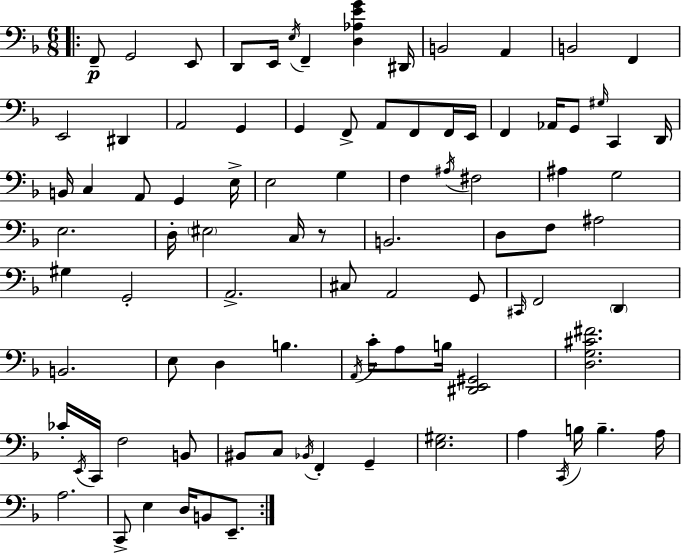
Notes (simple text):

F2/e G2/h E2/e D2/e E2/s {E3/s} F2/q [D3,Ab3,E4,G4]/q D#2/s B2/h A2/q B2/h F2/q E2/h D#2/q A2/h G2/q G2/q F2/e A2/e F2/e F2/s E2/s F2/q Ab2/s G2/e {G#3/s} C2/q D2/s B2/s C3/q A2/e G2/q E3/s E3/h G3/q F3/q {A#3/s} F#3/h A#3/q G3/h E3/h. D3/s E#3/h C3/s R/e B2/h. D3/e F3/e A#3/h G#3/q G2/h A2/h. C#3/e A2/h G2/e {C#2/s} F2/h D2/q B2/h. E3/e D3/q B3/q. {A2/s} C4/s A3/e B3/s [D#2,E2,G#2]/h [D3,G3,C#4,F#4]/h. Cb4/s {E2/s} C2/s F3/h B2/e B#2/e C3/e {Bb2/s} F2/q G2/q [E3,G#3]/h. A3/q {C2/s} B3/s B3/q. A3/s A3/h. C2/e E3/q D3/s B2/e E2/e.